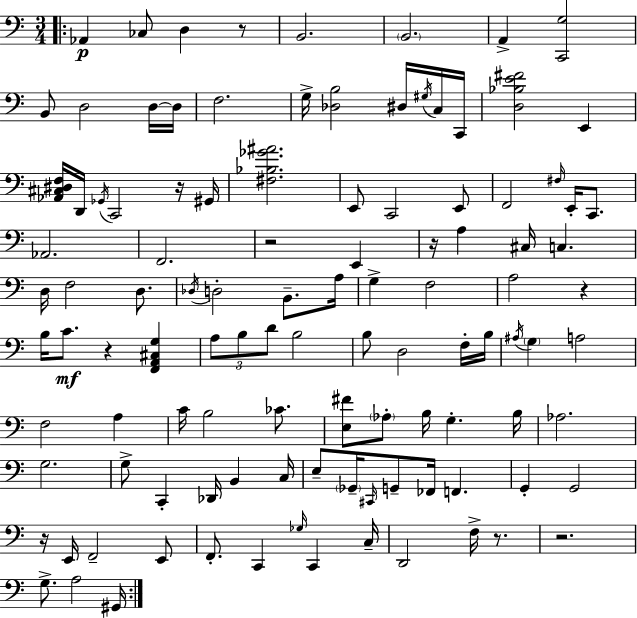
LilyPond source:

{
  \clef bass
  \numericTimeSignature
  \time 3/4
  \key a \minor
  \repeat volta 2 { \bar ".|:" aes,4\p ces8 d4 r8 | b,2. | \parenthesize b,2. | a,4-> <c, g>2 | \break b,8 d2 d16~ d16 | f2. | g16-> <des b>2 dis16 \acciaccatura { gis16 } c16 c,16 | <d bes e' fis'>2 e,4 | \break <aes, cis dis f>16 d,16 \acciaccatura { ges,16 } c,2 r16 gis,16 | <fis bes ges' ais'>2. | e,8 c,2 e,8 | f,2 \grace { fis16 } e,16-. c,8. | \break aes,2. | f,2. | r2 e,4 | r16 a4 cis16 c4. | \break d16 f2 d8. | \acciaccatura { des16 } d2-. b,8.-- a16 | g4-> f2 | a2 r4 | \break b16 c'8.\mf r4 <f, a, cis g>4 | \tuplet 3/2 { a8 b8 d'8 } b2 | b8 d2 f16-. b16 | \acciaccatura { ais16 } \parenthesize g4 a2 | \break f2 a4 | c'16 b2 ces'8. | <e fis'>8 \parenthesize aes8-. b16 g4.-. b16 | aes2. | \break g2. | g8-> c,4-. des,16 b,4 c16 | e8-- \parenthesize ges,16-- \grace { cis,16 } g,8-- fes,16 f,4. | g,4-. g,2 | \break r16 e,16 f,2-- e,8 | f,8.-. c,4 \grace { ges16 } c,4 c16-- | d,2 f16-> r8. | r2. | \break g8.-> a2 gis,16 | }
}